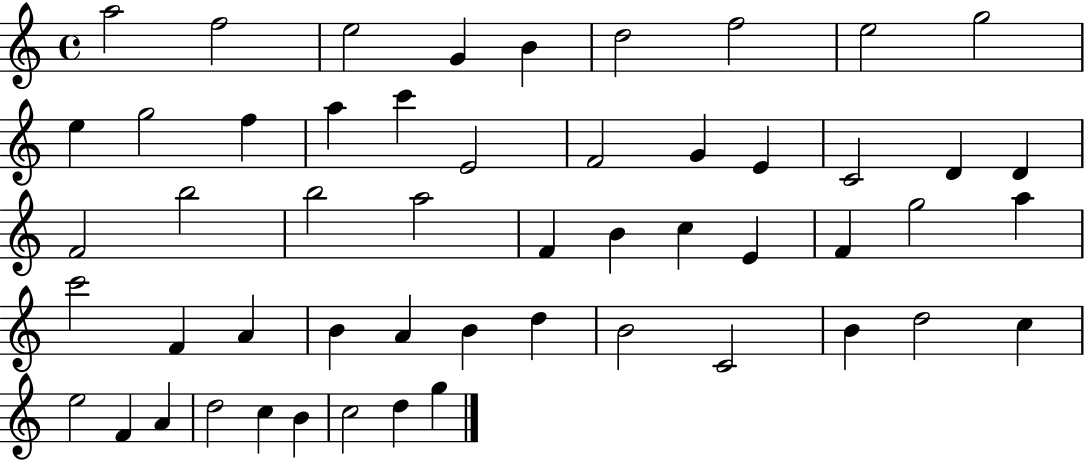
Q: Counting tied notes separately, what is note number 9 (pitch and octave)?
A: G5